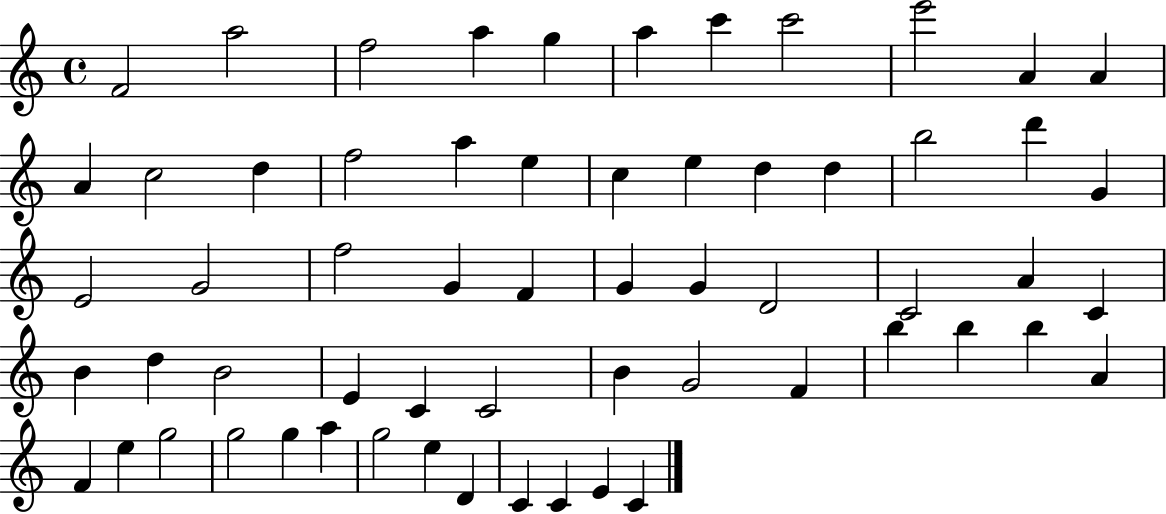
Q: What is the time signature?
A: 4/4